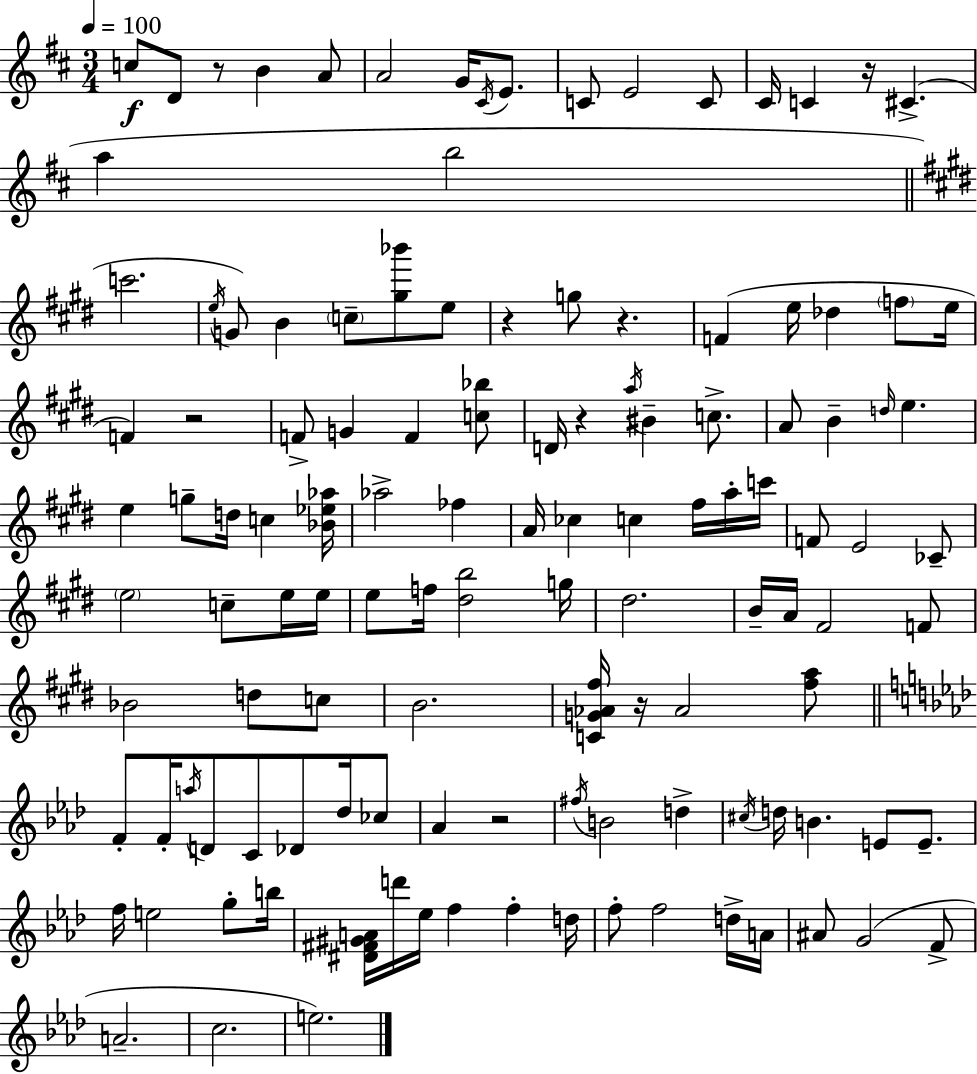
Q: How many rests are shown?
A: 8